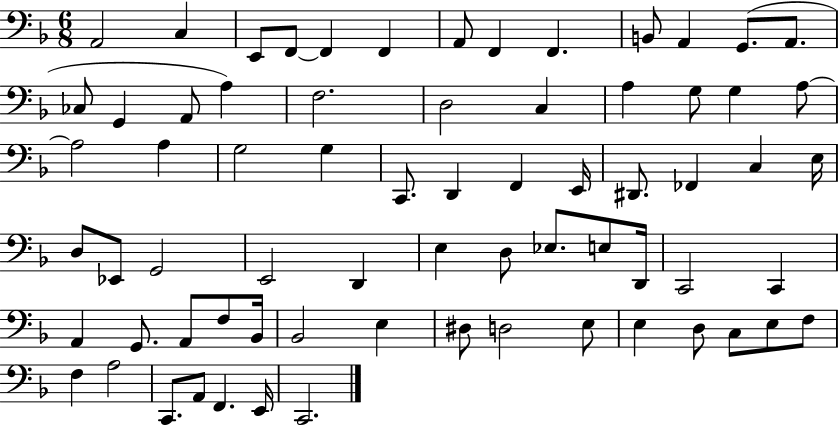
A2/h C3/q E2/e F2/e F2/q F2/q A2/e F2/q F2/q. B2/e A2/q G2/e. A2/e. Cb3/e G2/q A2/e A3/q F3/h. D3/h C3/q A3/q G3/e G3/q A3/e A3/h A3/q G3/h G3/q C2/e. D2/q F2/q E2/s D#2/e. Fb2/q C3/q E3/s D3/e Eb2/e G2/h E2/h D2/q E3/q D3/e Eb3/e. E3/e D2/s C2/h C2/q A2/q G2/e. A2/e F3/e Bb2/s Bb2/h E3/q D#3/e D3/h E3/e E3/q D3/e C3/e E3/e F3/e F3/q A3/h C2/e. A2/e F2/q. E2/s C2/h.